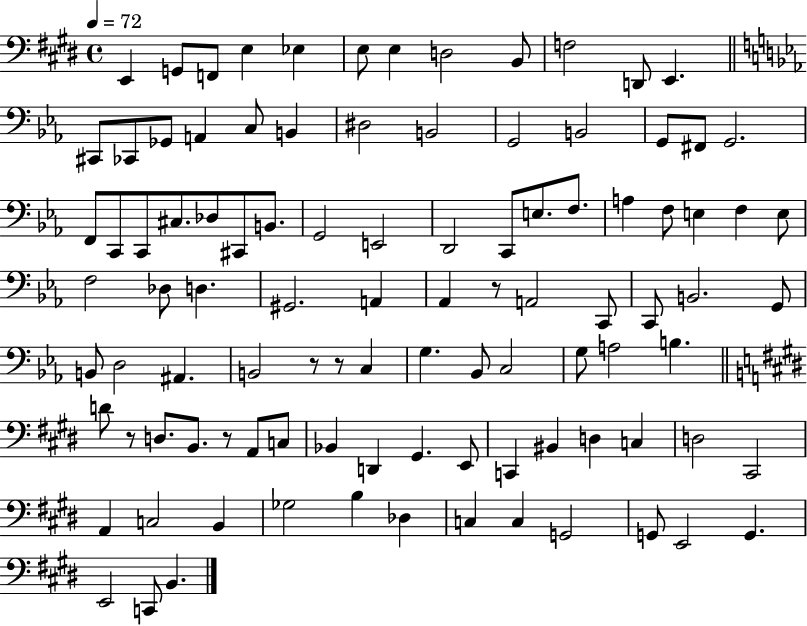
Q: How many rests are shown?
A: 5